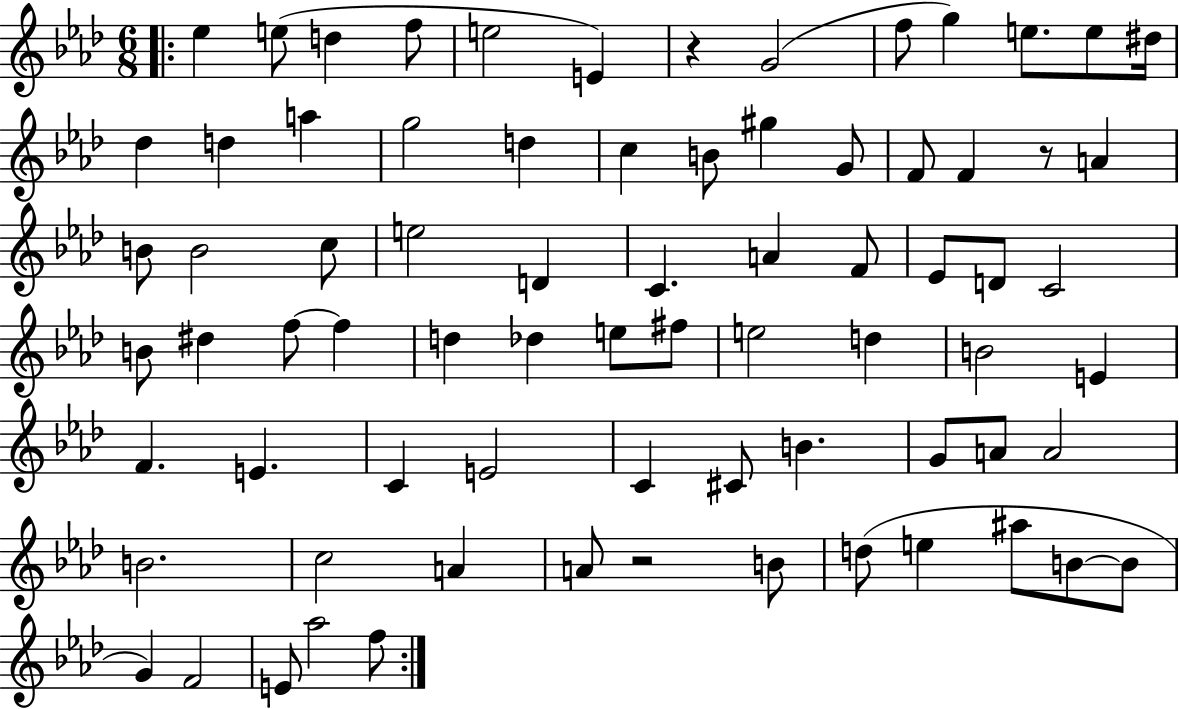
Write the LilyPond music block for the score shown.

{
  \clef treble
  \numericTimeSignature
  \time 6/8
  \key aes \major
  \repeat volta 2 { \bar ".|:" ees''4 e''8( d''4 f''8 | e''2 e'4) | r4 g'2( | f''8 g''4) e''8. e''8 dis''16 | \break des''4 d''4 a''4 | g''2 d''4 | c''4 b'8 gis''4 g'8 | f'8 f'4 r8 a'4 | \break b'8 b'2 c''8 | e''2 d'4 | c'4. a'4 f'8 | ees'8 d'8 c'2 | \break b'8 dis''4 f''8~ f''4 | d''4 des''4 e''8 fis''8 | e''2 d''4 | b'2 e'4 | \break f'4. e'4. | c'4 e'2 | c'4 cis'8 b'4. | g'8 a'8 a'2 | \break b'2. | c''2 a'4 | a'8 r2 b'8 | d''8( e''4 ais''8 b'8~ b'8 | \break g'4) f'2 | e'8 aes''2 f''8 | }
}